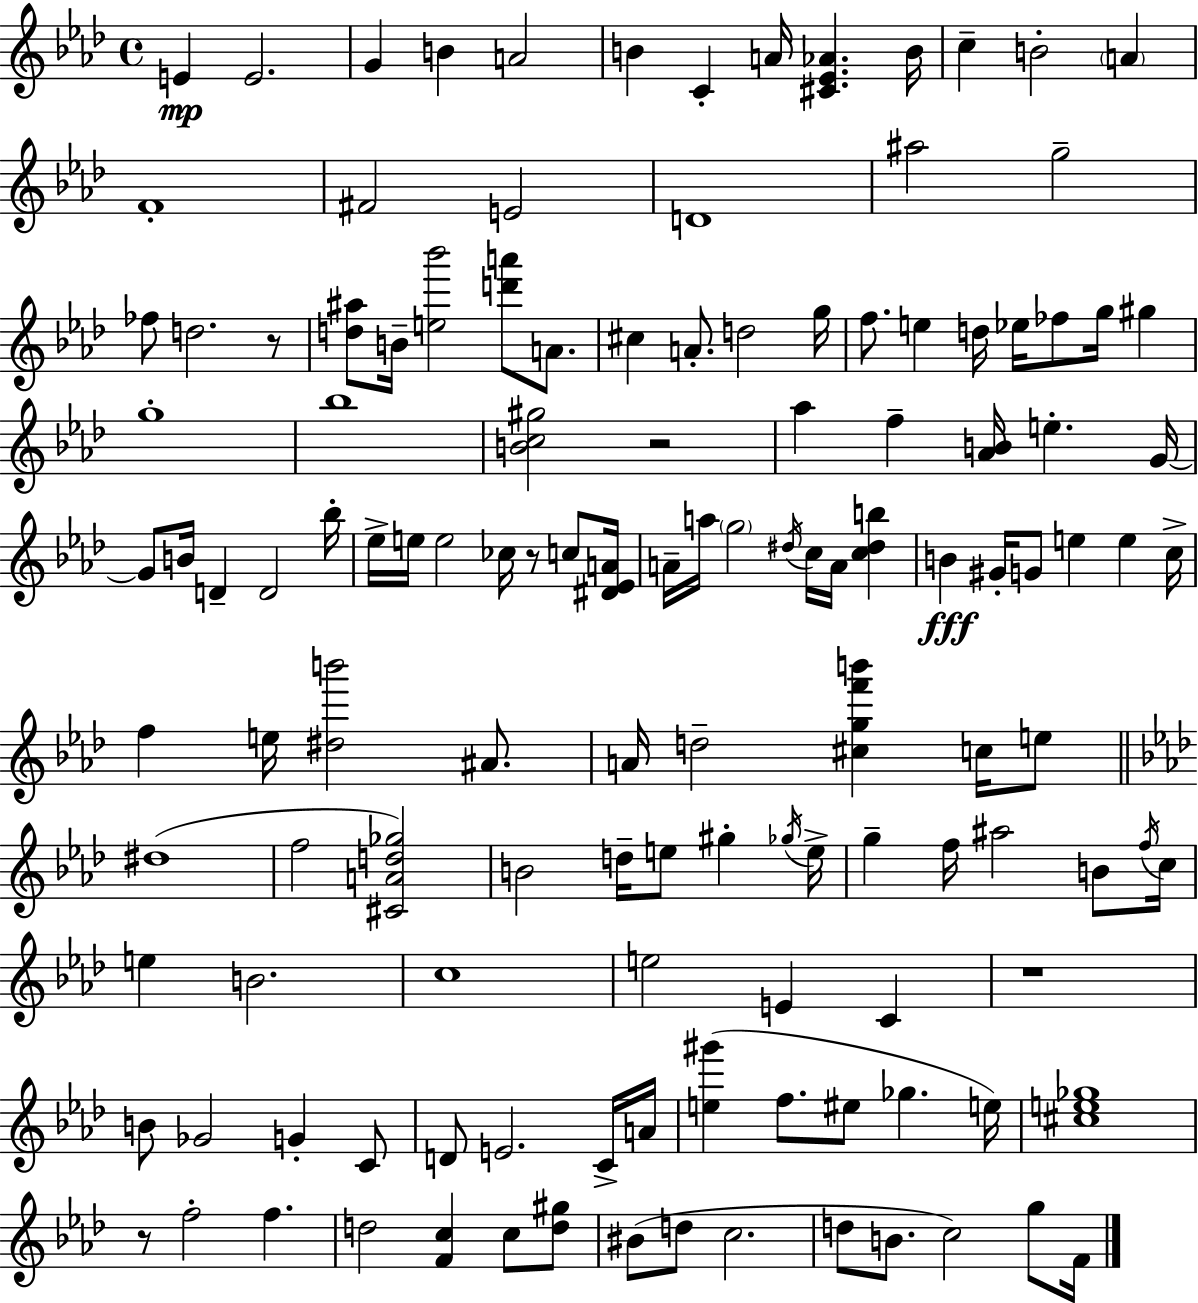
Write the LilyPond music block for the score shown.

{
  \clef treble
  \time 4/4
  \defaultTimeSignature
  \key f \minor
  e'4\mp e'2. | g'4 b'4 a'2 | b'4 c'4-. a'16 <cis' ees' aes'>4. b'16 | c''4-- b'2-. \parenthesize a'4 | \break f'1-. | fis'2 e'2 | d'1 | ais''2 g''2-- | \break fes''8 d''2. r8 | <d'' ais''>8 b'16-- <e'' bes'''>2 <d''' a'''>8 a'8. | cis''4 a'8.-. d''2 g''16 | f''8. e''4 d''16 ees''16 fes''8 g''16 gis''4 | \break g''1-. | bes''1 | <b' c'' gis''>2 r2 | aes''4 f''4-- <aes' b'>16 e''4.-. g'16~ | \break g'8 b'16 d'4-- d'2 bes''16-. | ees''16-> e''16 e''2 ces''16 r8 c''8 <dis' ees' a'>16 | a'16-- a''16 \parenthesize g''2 \acciaccatura { dis''16 } c''16 a'16 <c'' dis'' b''>4 | b'4\fff gis'16-. g'8 e''4 e''4 c''16-> | \break f''4 e''16 <dis'' b'''>2 ais'8. | a'16 d''2-- <cis'' g'' f''' b'''>4 c''16 e''8 | \bar "||" \break \key f \minor dis''1( | f''2 <cis' a' d'' ges''>2) | b'2 d''16-- e''8 gis''4-. \acciaccatura { ges''16 } e''16-> | g''4-- f''16 ais''2 b'8 \acciaccatura { f''16 } c''16 | \break e''4 b'2. | c''1 | e''2 e'4 c'4 | r1 | \break b'8 ges'2 g'4-. c'8 | d'8 e'2. c'16-> a'16 | <e'' gis'''>4( f''8. eis''8 ges''4. e''16) | <cis'' e'' ges''>1 | \break r8 f''2-. f''4. | d''2 <f' c''>4 c''8 <d'' gis''>8 | bis'8( d''8 c''2. | d''8 b'8. c''2) g''8 f'16 | \break \bar "|."
}